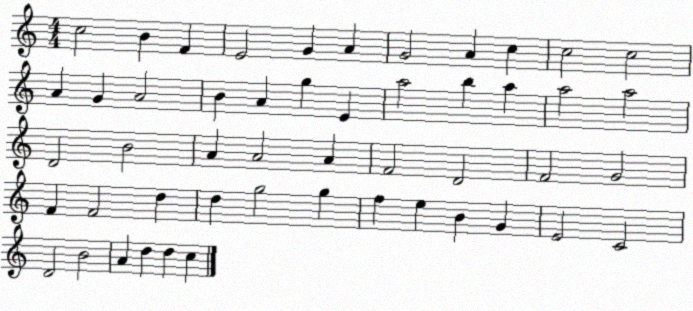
X:1
T:
M:4/4
L:1/8
K:C
c4 B2 F2 | E4 G2 A2 | G4 A2 c2 | c4 c4 |
A2 G2 A4 | B2 A2 g2 E2 | a4 b2 a2 | a4 a4 |
D4 B4 | A2 A4 A2 | F4 D4 | F4 G4 |
F2 F4 d2 | d2 g4 g2 | f2 e2 B2 G2 | E4 C4 |
D4 B4 | A2 d2 d2 c2 |]